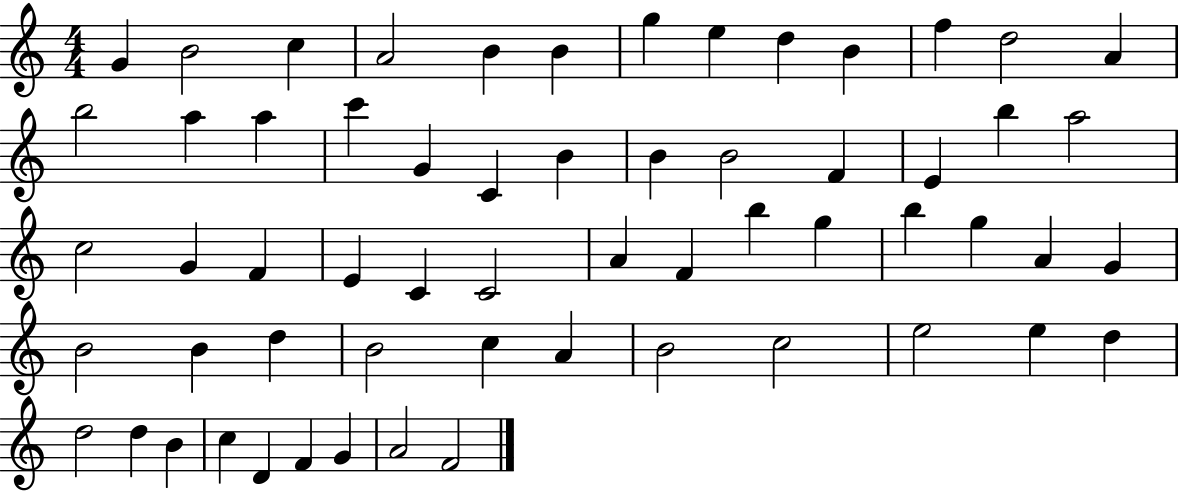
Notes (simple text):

G4/q B4/h C5/q A4/h B4/q B4/q G5/q E5/q D5/q B4/q F5/q D5/h A4/q B5/h A5/q A5/q C6/q G4/q C4/q B4/q B4/q B4/h F4/q E4/q B5/q A5/h C5/h G4/q F4/q E4/q C4/q C4/h A4/q F4/q B5/q G5/q B5/q G5/q A4/q G4/q B4/h B4/q D5/q B4/h C5/q A4/q B4/h C5/h E5/h E5/q D5/q D5/h D5/q B4/q C5/q D4/q F4/q G4/q A4/h F4/h